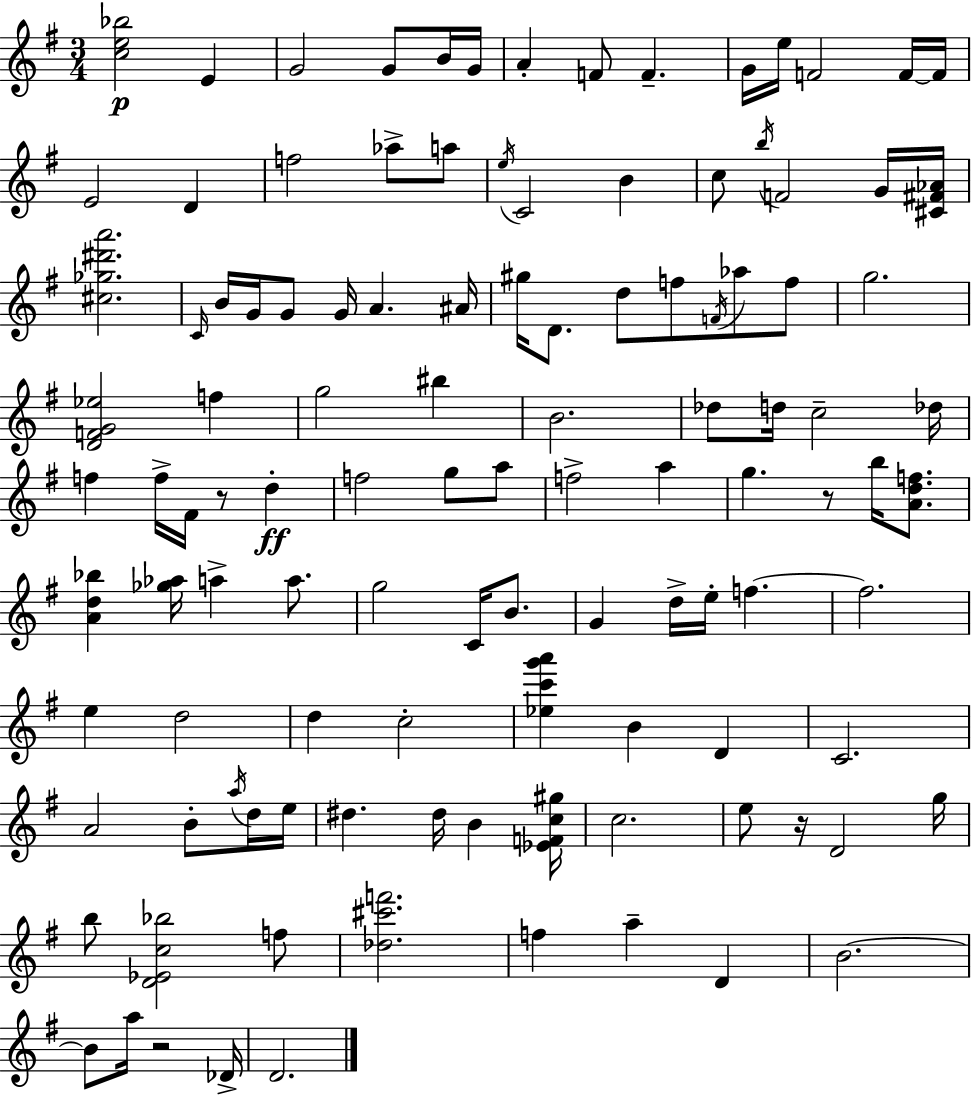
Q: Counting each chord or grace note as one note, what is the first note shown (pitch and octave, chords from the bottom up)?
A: [C5,E5,Bb5]